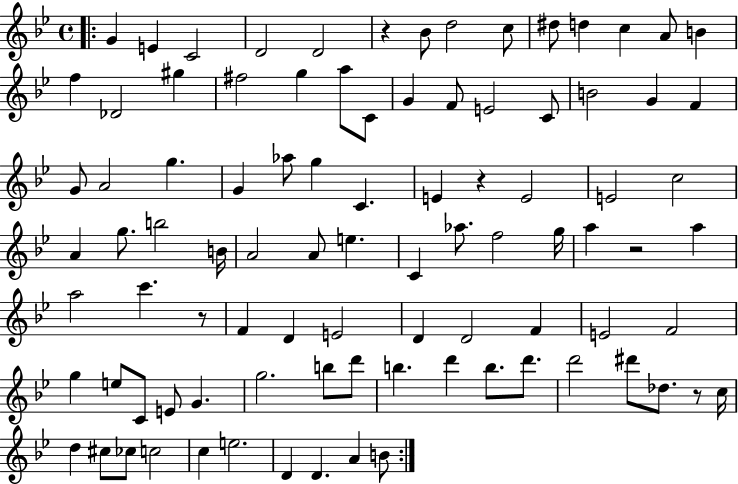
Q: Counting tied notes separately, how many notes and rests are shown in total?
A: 92